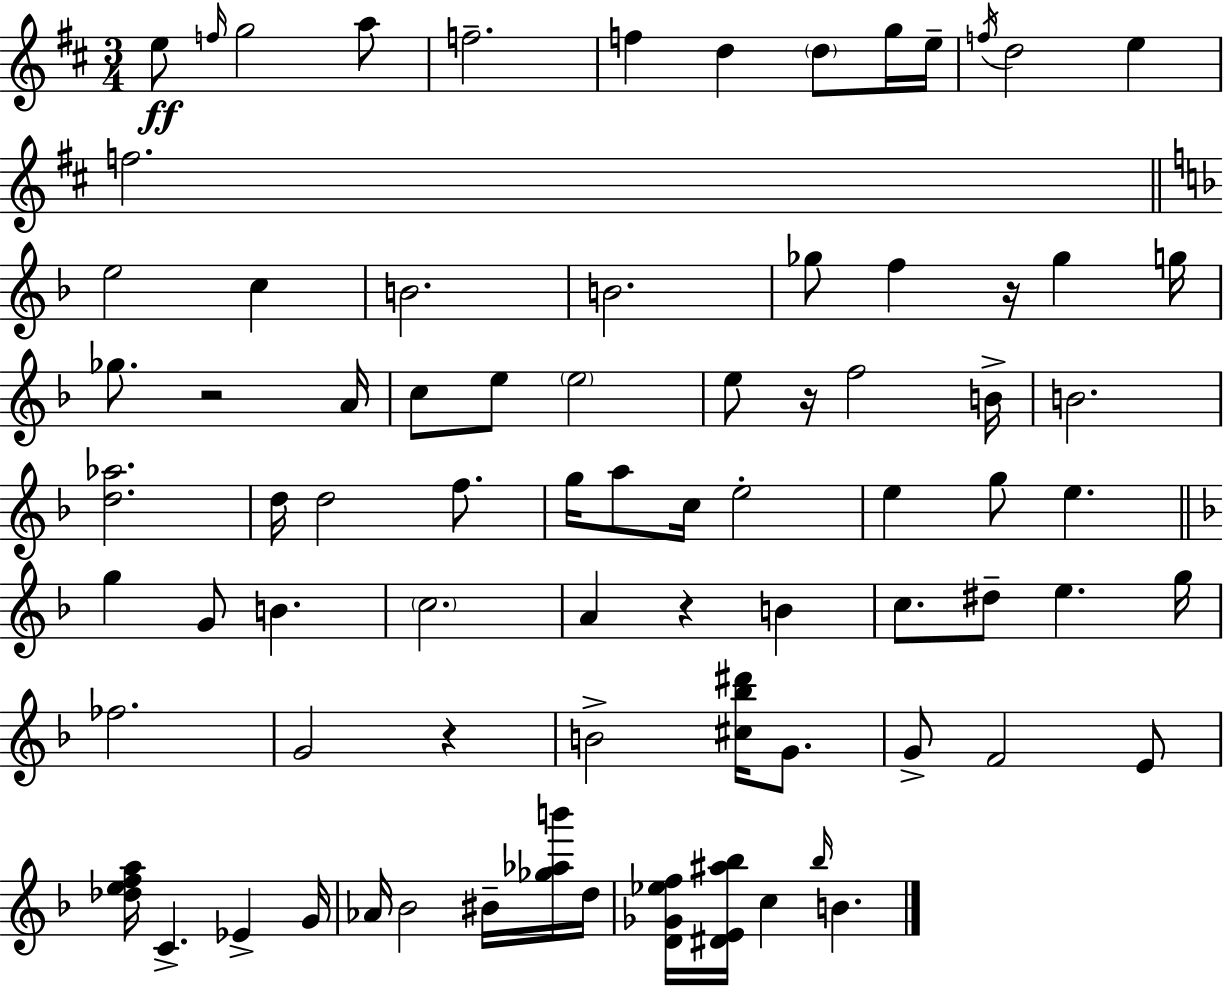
E5/e {F5/s} G5/h A5/e F5/h. F5/q D5/q D5/e G5/s E5/s {F5/s} D5/h E5/q F5/h. E5/h C5/q B4/h. B4/h. Gb5/e F5/q R/s Gb5/q G5/s Gb5/e. R/h A4/s C5/e E5/e E5/h E5/e R/s F5/h B4/s B4/h. [D5,Ab5]/h. D5/s D5/h F5/e. G5/s A5/e C5/s E5/h E5/q G5/e E5/q. G5/q G4/e B4/q. C5/h. A4/q R/q B4/q C5/e. D#5/e E5/q. G5/s Fb5/h. G4/h R/q B4/h [C#5,Bb5,D#6]/s G4/e. G4/e F4/h E4/e [Db5,E5,F5,A5]/s C4/q. Eb4/q G4/s Ab4/s Bb4/h B#4/s [Gb5,Ab5,B6]/s D5/s [D4,Gb4,Eb5,F5]/s [D#4,E4,A#5,Bb5]/s C5/q {Bb5/s} B4/q.